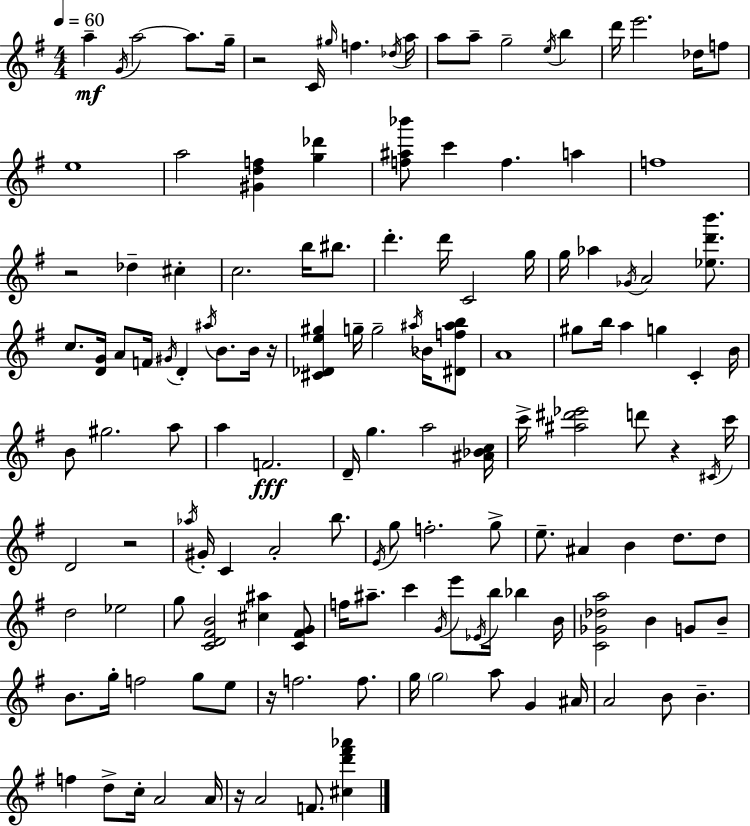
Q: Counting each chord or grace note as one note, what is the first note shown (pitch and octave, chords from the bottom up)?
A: A5